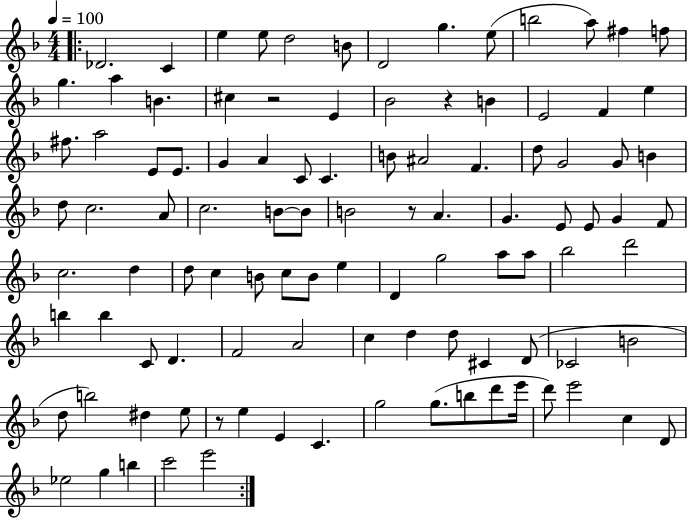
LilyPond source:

{
  \clef treble
  \numericTimeSignature
  \time 4/4
  \key f \major
  \tempo 4 = 100
  \repeat volta 2 { \bar ".|:" des'2. c'4 | e''4 e''8 d''2 b'8 | d'2 g''4. e''8( | b''2 a''8) fis''4 f''8 | \break g''4. a''4 b'4. | cis''4 r2 e'4 | bes'2 r4 b'4 | e'2 f'4 e''4 | \break fis''8. a''2 e'8 e'8. | g'4 a'4 c'8 c'4. | b'8 ais'2 f'4. | d''8 g'2 g'8 b'4 | \break d''8 c''2. a'8 | c''2. b'8~ b'8 | b'2 r8 a'4. | g'4. e'8 e'8 g'4 f'8 | \break c''2. d''4 | d''8 c''4 b'8 c''8 b'8 e''4 | d'4 g''2 a''8 a''8 | bes''2 d'''2 | \break b''4 b''4 c'8 d'4. | f'2 a'2 | c''4 d''4 d''8 cis'4 d'8( | ces'2 b'2 | \break d''8 b''2) dis''4 e''8 | r8 e''4 e'4 c'4. | g''2 g''8.( b''8 d'''8 e'''16 | d'''8) e'''2 c''4 d'8 | \break ees''2 g''4 b''4 | c'''2 e'''2 | }
}